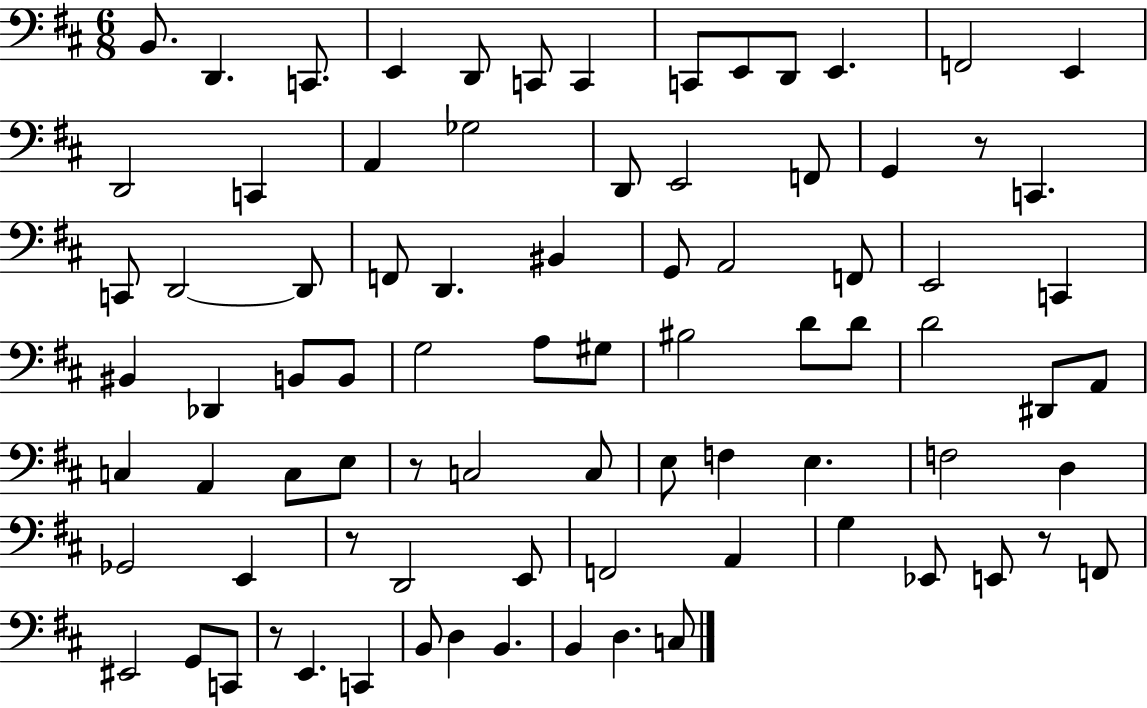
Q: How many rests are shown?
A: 5